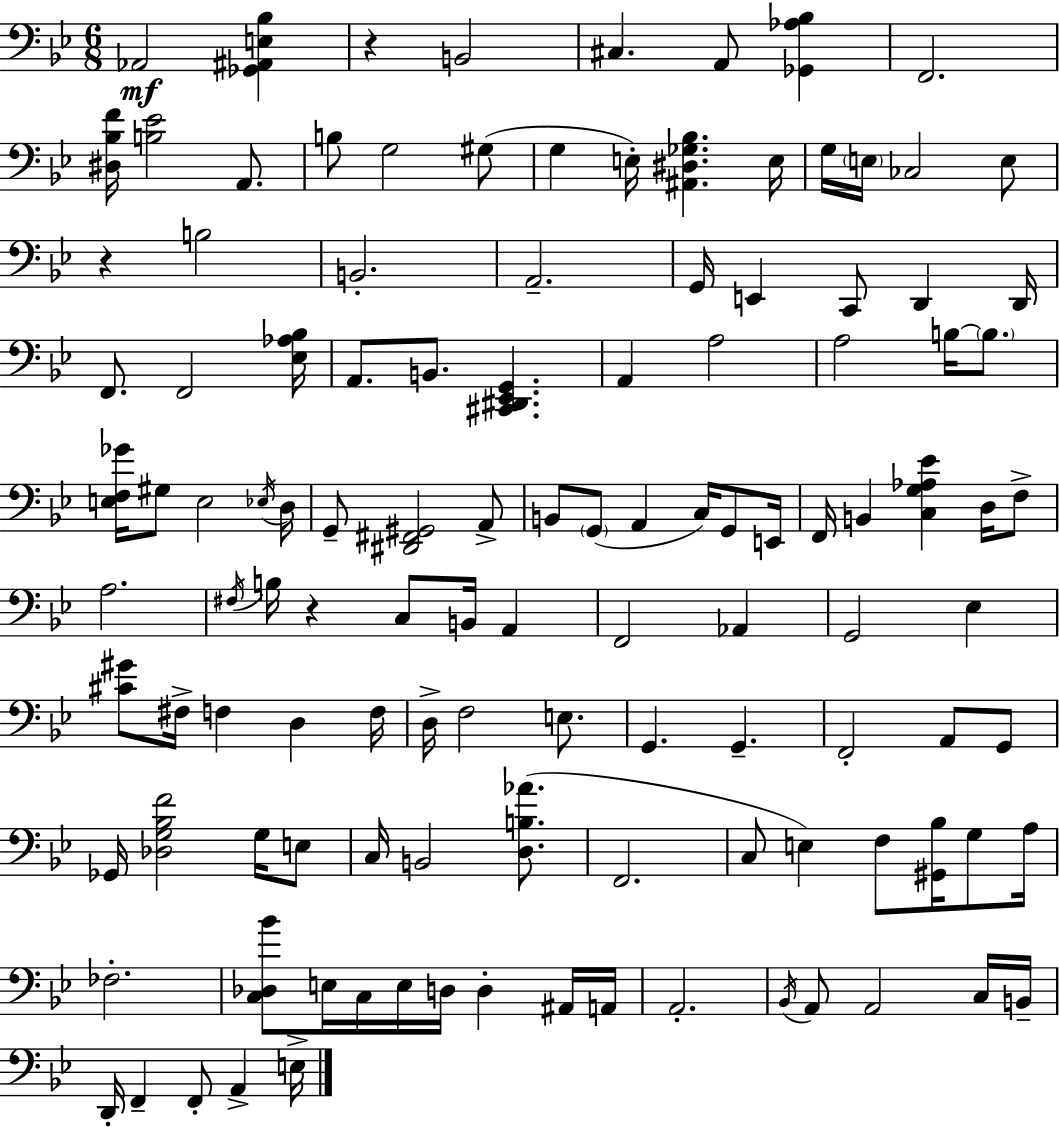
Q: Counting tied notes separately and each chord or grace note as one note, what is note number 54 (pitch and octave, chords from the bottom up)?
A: E2